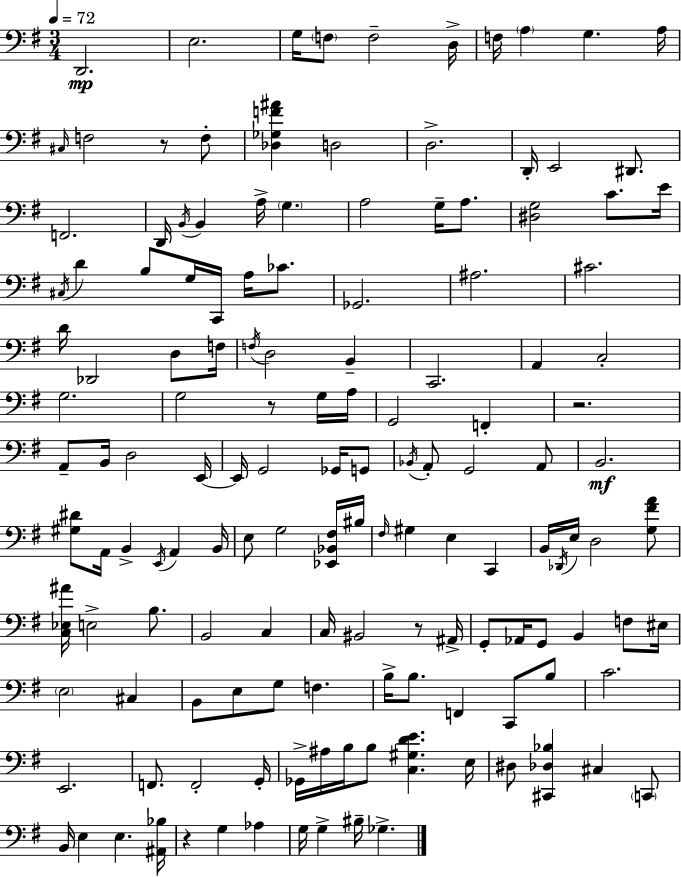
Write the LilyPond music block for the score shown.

{
  \clef bass
  \numericTimeSignature
  \time 3/4
  \key g \major
  \tempo 4 = 72
  d,2.\mp | e2. | g16 \parenthesize f8 f2-- d16-> | f16 \parenthesize a4 g4. a16 | \break \grace { cis16 } f2 r8 f8-. | <des ges f' ais'>4 d2 | d2.-> | d,16-. e,2 dis,8. | \break f,2. | d,16 \acciaccatura { b,16 } b,4 a16-> \parenthesize g4. | a2 g16-- a8. | <dis g>2 c'8. e'16 | \break \acciaccatura { cis16 } d'4 b8 g16 c,16 a16 ces'8. | ges,2. | ais2. | cis'2. | \break d'16 des,2 d8 f16 | \acciaccatura { f16 } d2 b,4-- | c,2. | a,4 c2-. | \break g2. | g2 r8 g16 a16 | g,2 f,4-. | r2. | \break a,8-- b,16 d2 e,16~ | e,16 g,2 ges,16 g,8 | \acciaccatura { bes,16 } a,8-. g,2 a,8 | b,2.\mf | \break <gis dis'>8 a,16 b,4-> \acciaccatura { e,16 } a,4 b,16 | e8 g2 <ees, bes, fis>16 bis16 | \grace { fis16 } gis4 e4 c,4 | b,16 \acciaccatura { des,16 } e16 d2 <g fis' a'>8 | \break <c ees ais'>16 e2-> b8. | b,2 c4 | c16 bis,2 r8 ais,16-> | g,8-. aes,16 g,8 b,4 f8 eis16 | \break \parenthesize e2 cis4 | b,8 e8 g8 f4. | b16-> b8. f,4 c,8 b8 | c'2. | \break e,2. | f,8. f,2-. g,16-. | ges,16-> ais16 b16 b8 <c gis d' e'>4. e16 | dis8 <cis, des bes>4 cis4 \parenthesize c,8 | \break b,16 e4 e4. <ais, bes>16 | r4 g4 aes4 | g16 g4-> bis16-- ges4.-> | \bar "|."
}